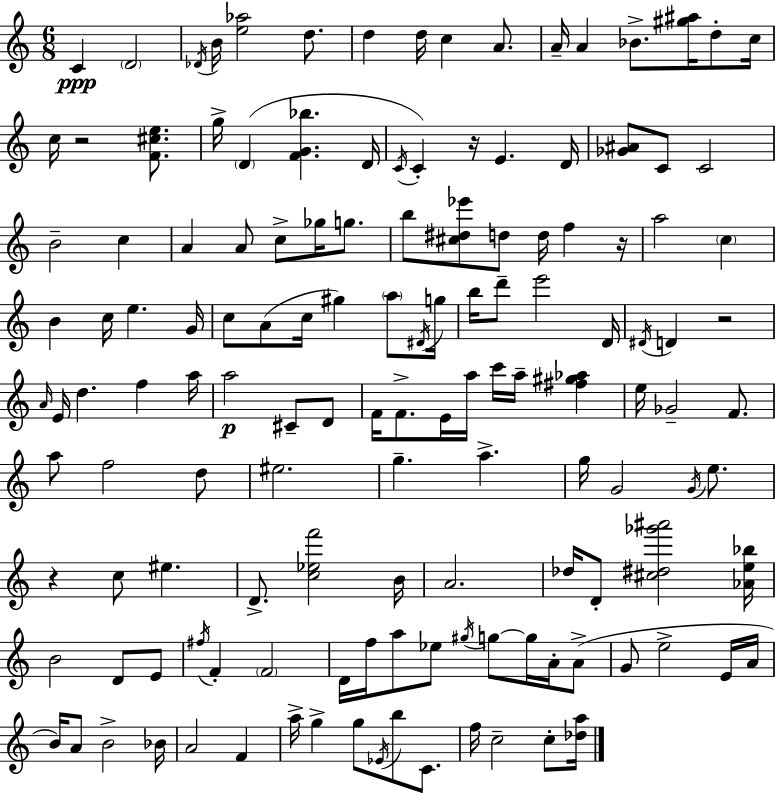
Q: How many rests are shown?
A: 5